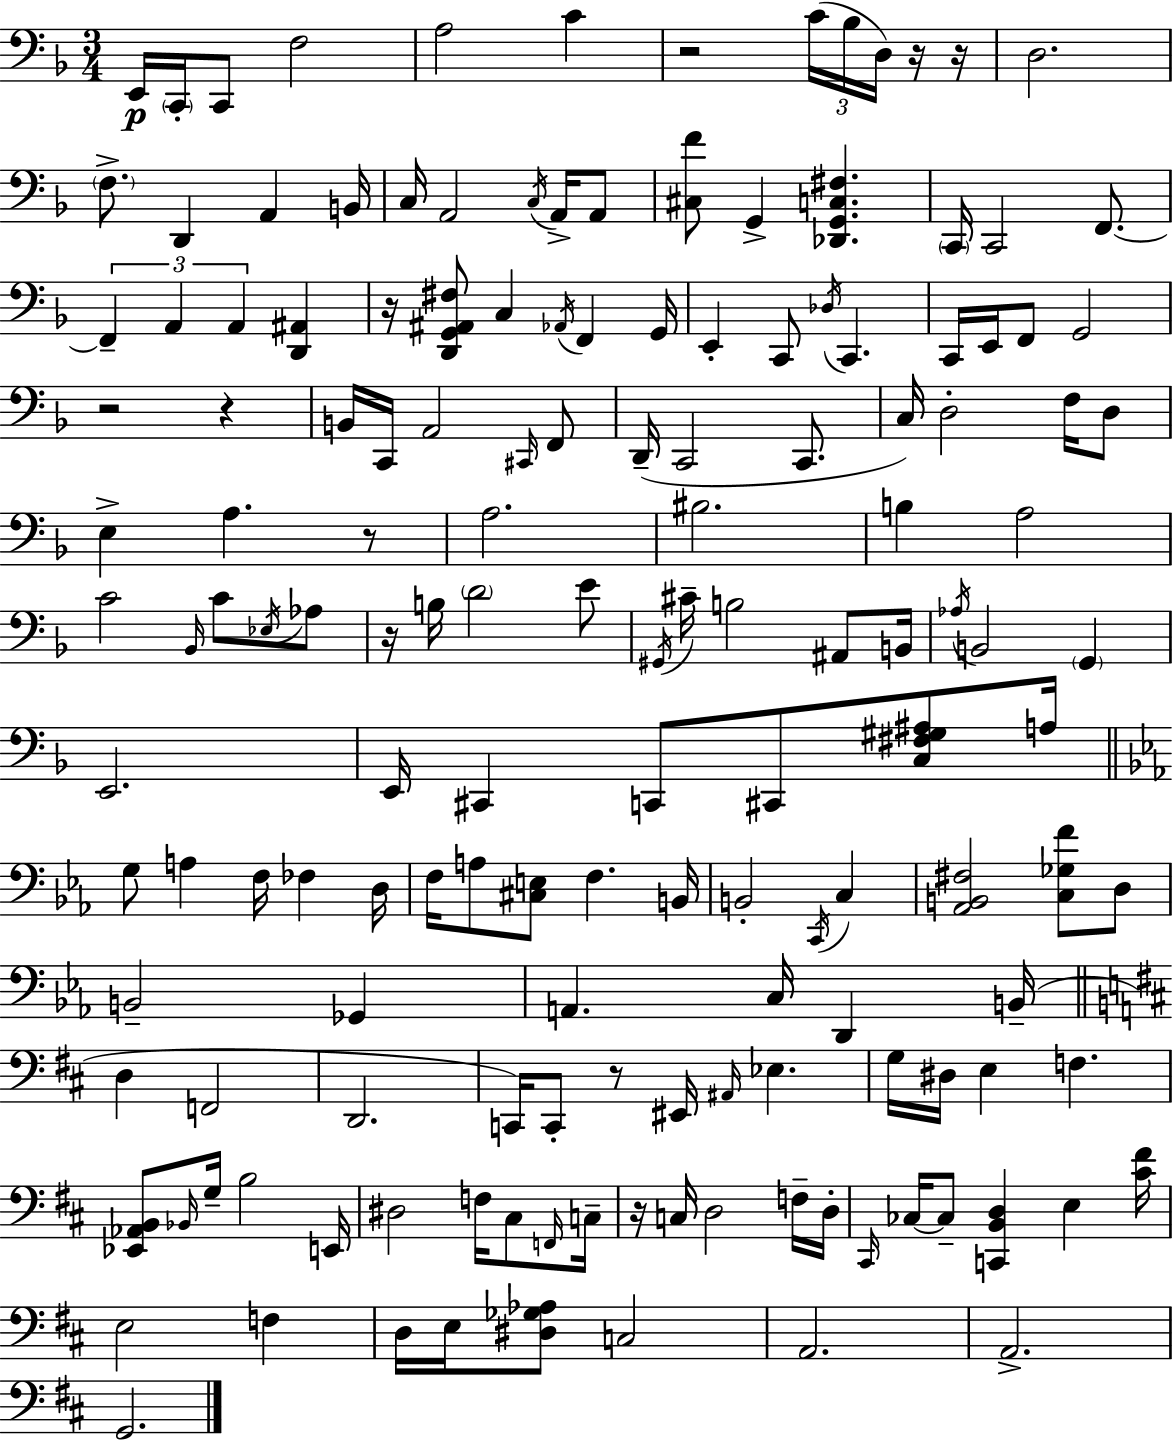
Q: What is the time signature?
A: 3/4